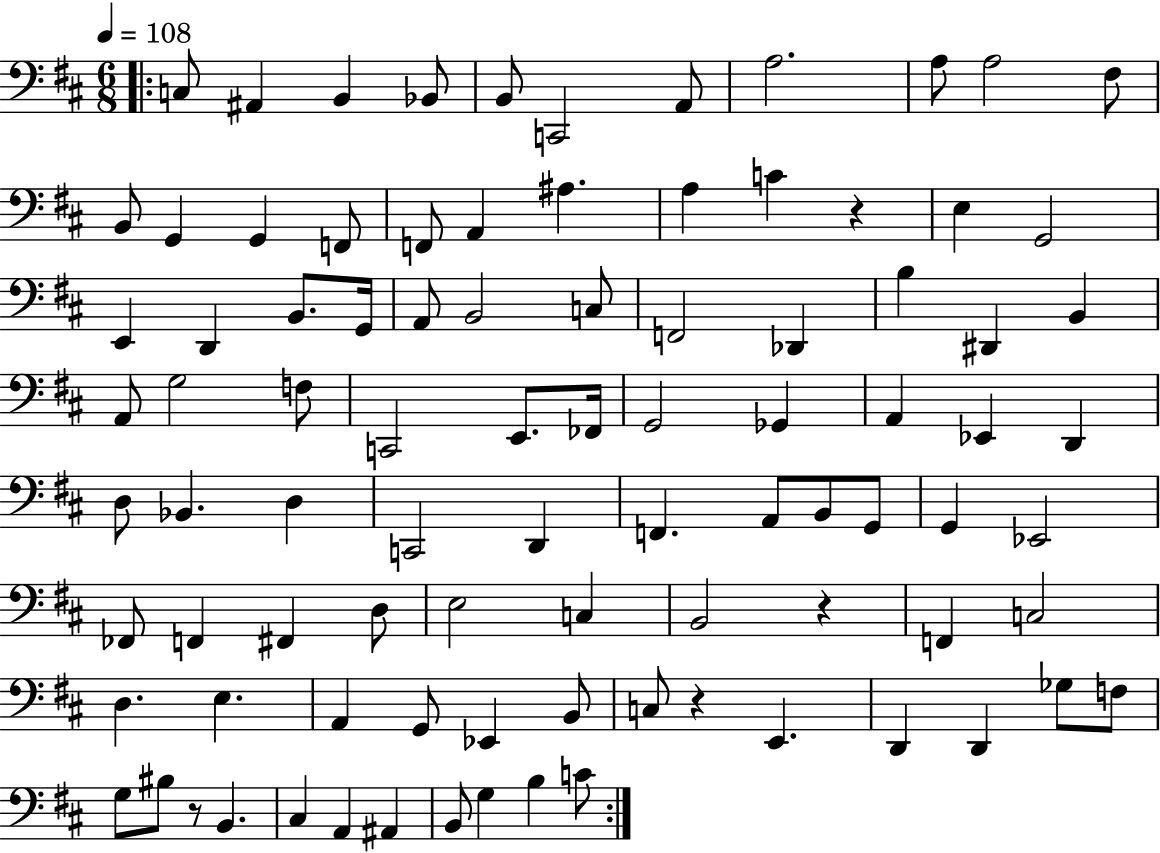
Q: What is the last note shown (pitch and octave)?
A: C4